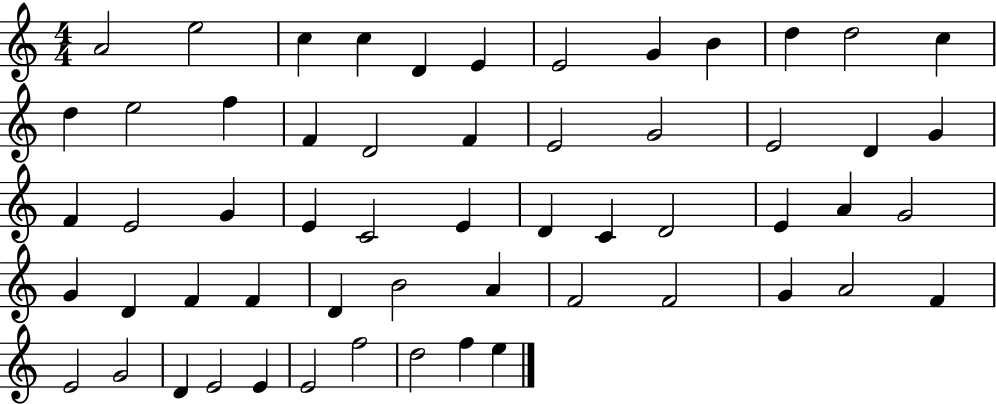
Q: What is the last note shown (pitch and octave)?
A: E5